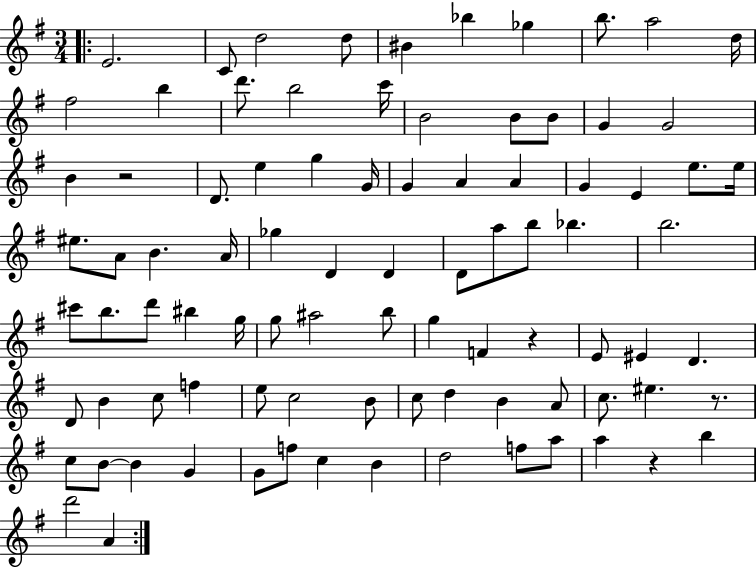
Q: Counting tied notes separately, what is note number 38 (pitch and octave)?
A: D4